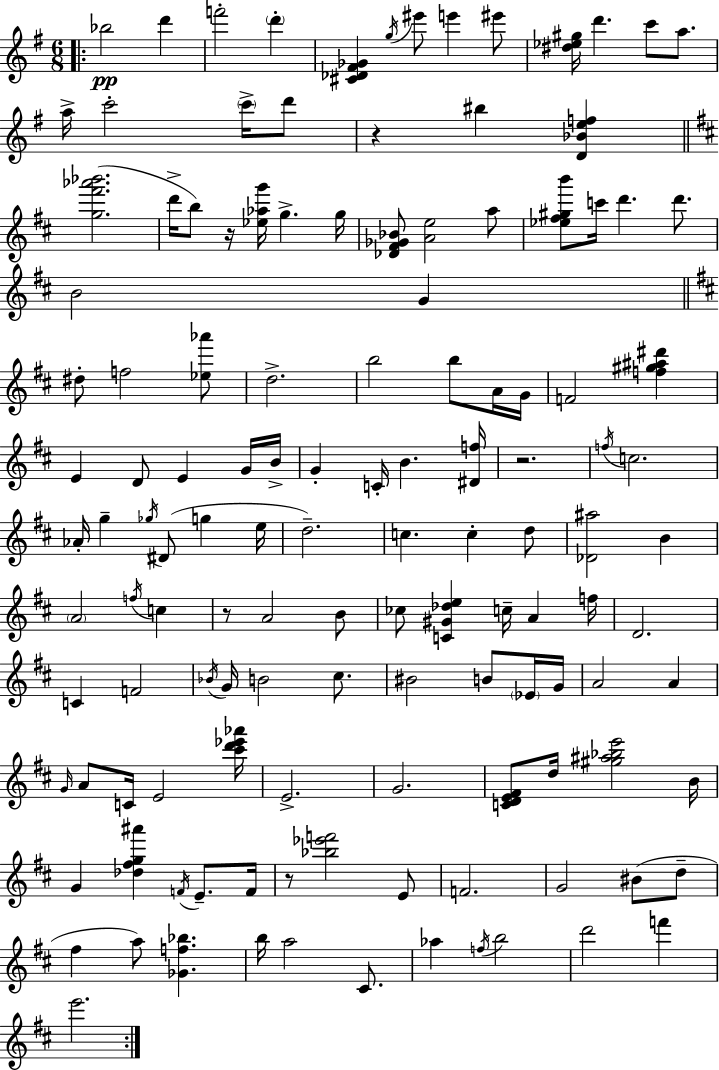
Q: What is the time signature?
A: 6/8